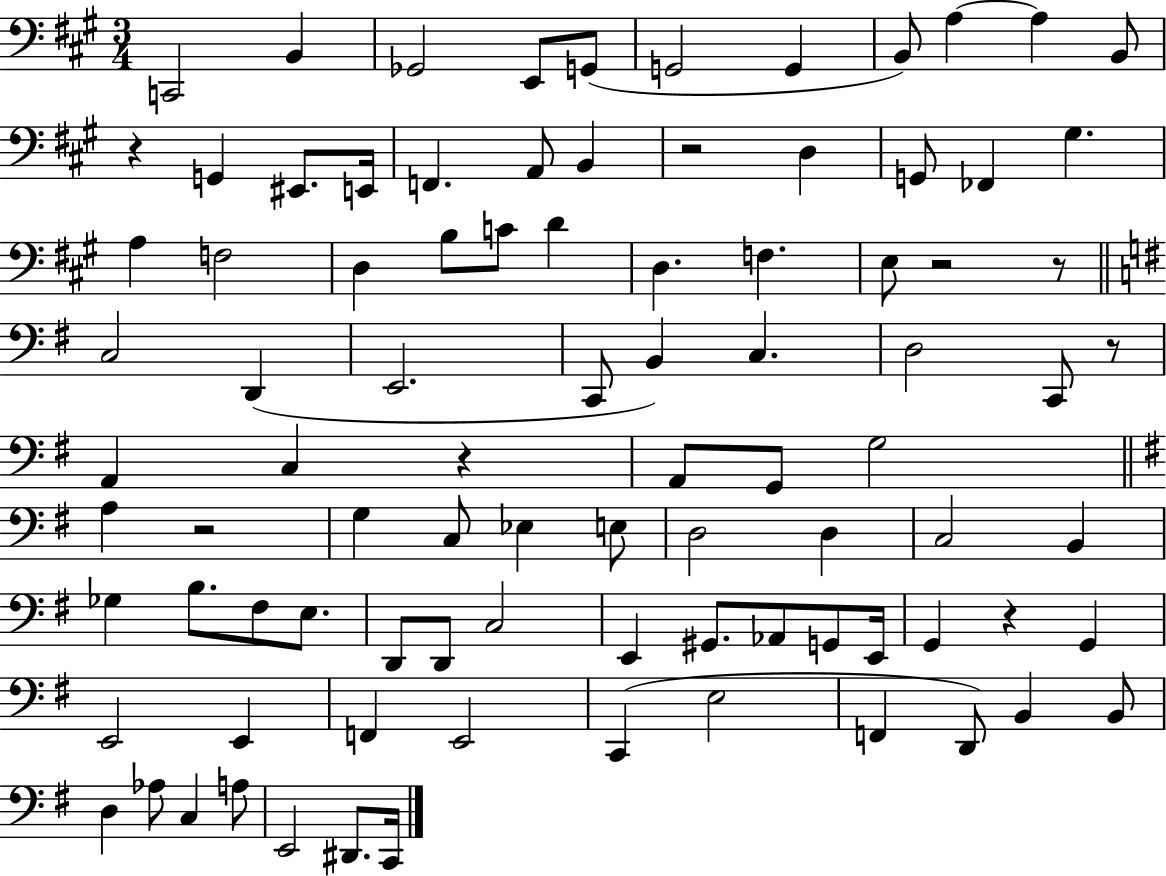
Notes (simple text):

C2/h B2/q Gb2/h E2/e G2/e G2/h G2/q B2/e A3/q A3/q B2/e R/q G2/q E#2/e. E2/s F2/q. A2/e B2/q R/h D3/q G2/e Fb2/q G#3/q. A3/q F3/h D3/q B3/e C4/e D4/q D3/q. F3/q. E3/e R/h R/e C3/h D2/q E2/h. C2/e B2/q C3/q. D3/h C2/e R/e A2/q C3/q R/q A2/e G2/e G3/h A3/q R/h G3/q C3/e Eb3/q E3/e D3/h D3/q C3/h B2/q Gb3/q B3/e. F#3/e E3/e. D2/e D2/e C3/h E2/q G#2/e. Ab2/e G2/e E2/s G2/q R/q G2/q E2/h E2/q F2/q E2/h C2/q E3/h F2/q D2/e B2/q B2/e D3/q Ab3/e C3/q A3/e E2/h D#2/e. C2/s